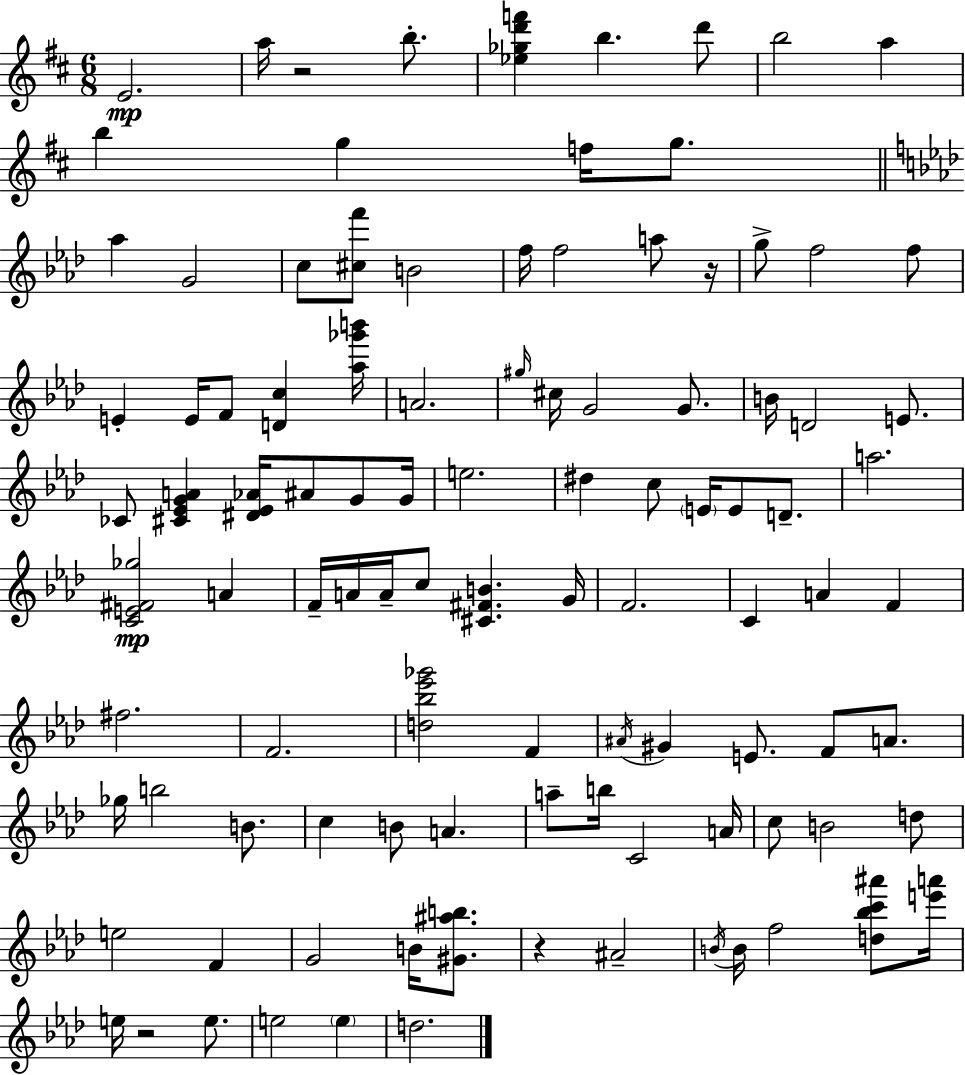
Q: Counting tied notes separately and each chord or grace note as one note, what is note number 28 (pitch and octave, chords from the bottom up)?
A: [Ab5,Gb6,B6]